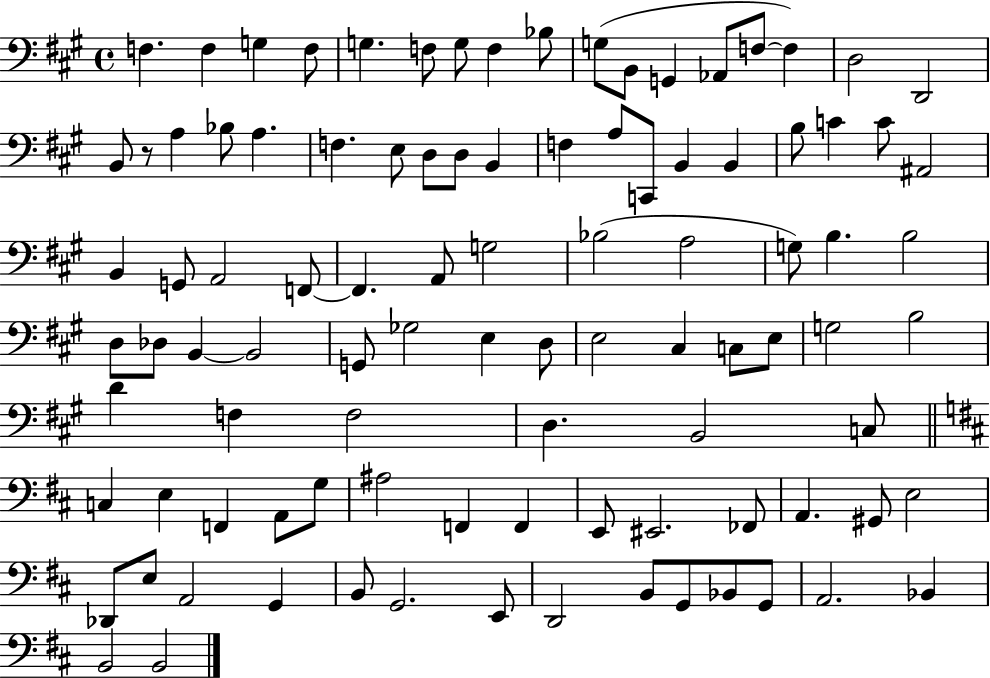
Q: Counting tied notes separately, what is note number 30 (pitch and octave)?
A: B2